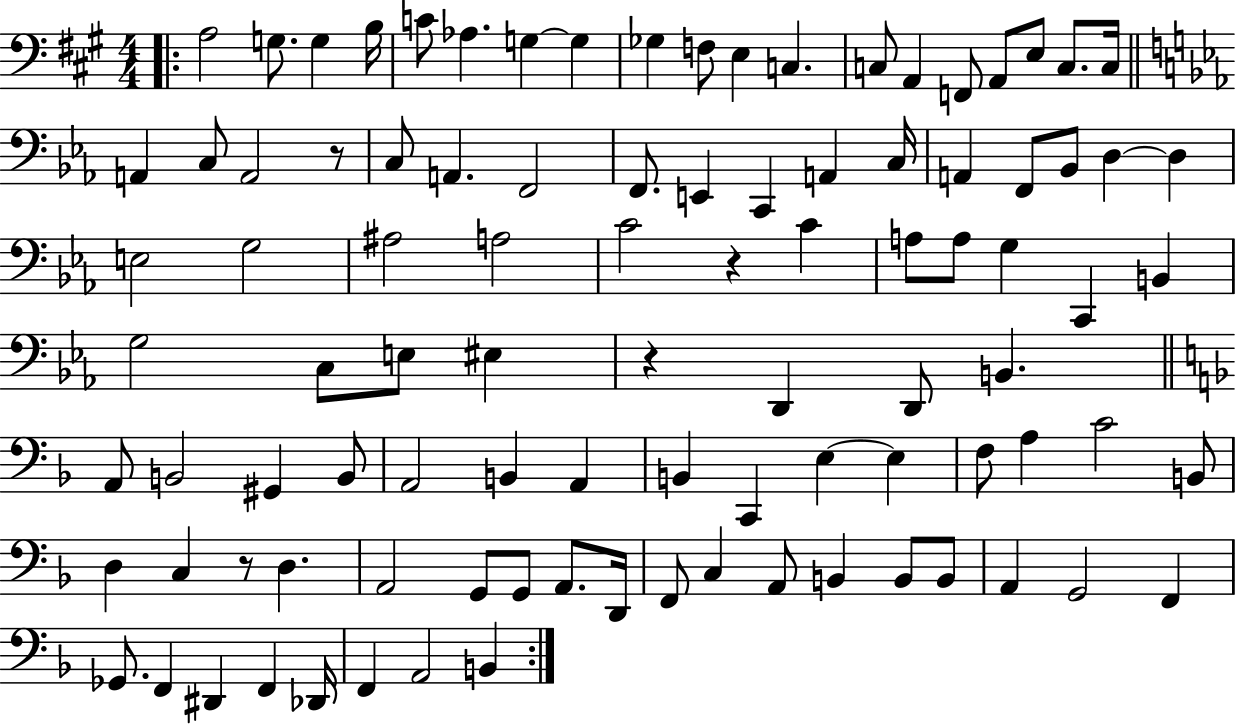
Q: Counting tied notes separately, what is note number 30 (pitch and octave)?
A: C3